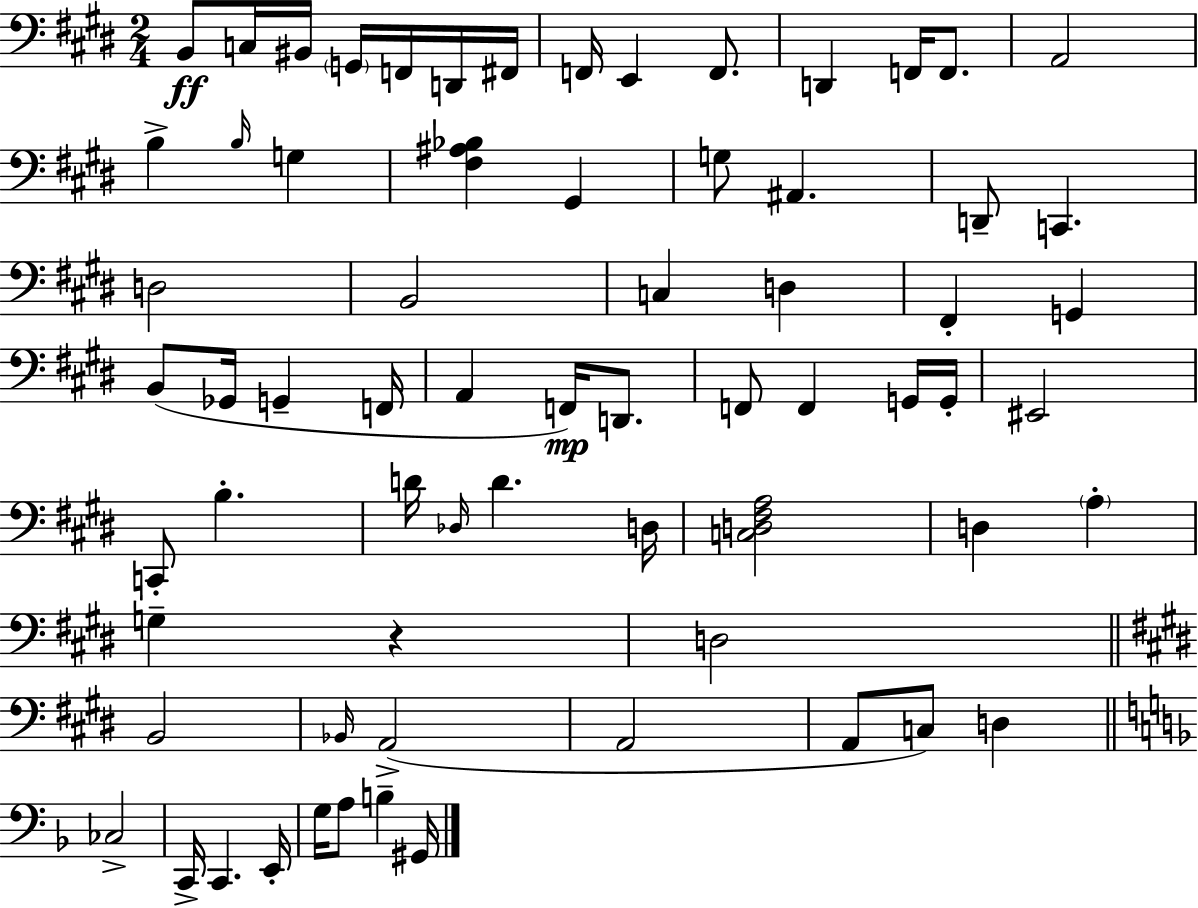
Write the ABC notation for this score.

X:1
T:
M:2/4
L:1/8
K:E clef=bass
!ff!B,, =C,/2 ^B,,/2 =G,,/2 =F,,/2 =D,,/2 ^F,,/2 | =F,,/2 E,,2 =F,,3/2 | =D,,2 =F,,/2 =F,,3/2 | A,,4 |
!accent!B,2 {B,/2} =G,2 | [F,^A,_B,]2 G,,2 | =G, ^A,,3 | !tenuto!=D,, =C,,3 |
=D,4 | B,,4 | =C,2 =D,2 | .F,,2 =G,,2 |
(B,, _G,,/2 !tenuto!=G,,2 =F,,/2 | A,,2 !mp!=F,,/2) =D,,3/2 | =F,, =F,,2 =G,,/2 .=G,,/2 | ^E,,4 |
.=C,, .B,3 | =D/2 {_D,/2} =D3 =D,/2 | [=C,=D,F,A,]4 | =D,2 .A,2 |
!tenuto!=G,2 z2 | =D,4 ||
K:E clef=bass
B,,4 | {_B,,/2} (!accent!A,,4 | A,,4 | A,, =C,) =D,2 ||
K:F clef=bass
!accent!_C,4 | !accent!C,,/2 C,,3 .E,,/2 | G,/2 A, !tenuto!=B,2 ^G,,/2 |]